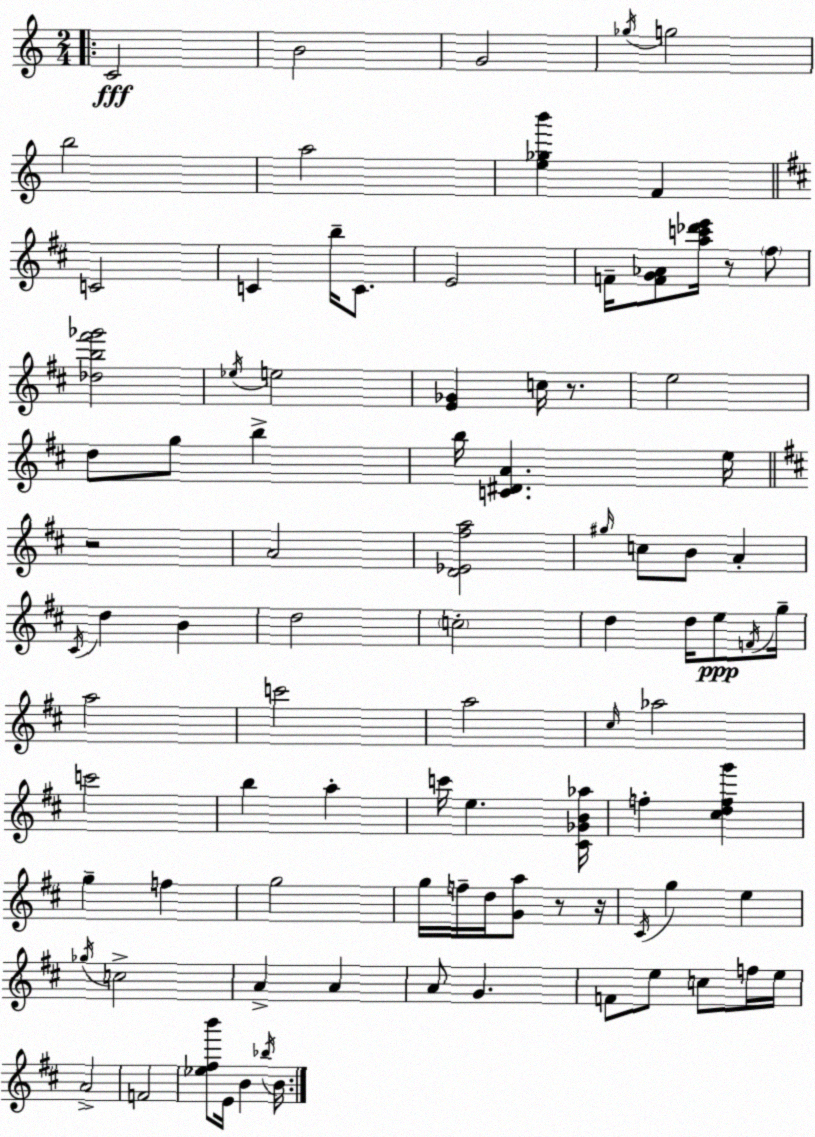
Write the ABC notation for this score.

X:1
T:
M:2/4
L:1/8
K:C
|: !fff!C4 | B4 | G4 | {/_g/2} =g4 |
b4 | a4 | [e_gb']2 F2 ||
K:Bm
=C4 | =C2 !tenuto!b/2 =C3/2 | E4 | !tenuto!=F/2 [=FG_A] [=a=c'_d'e']/2 z ^f |
[_dbf'_g']4 | {/_e/2} =e4 | [E_G]2 =c/2 z3/2 | e4 |
d g !accent!b2 | b/2 [=C^DA]3 e/2 ||
K:D
z4 | A4 | [D_Efa]4 | {^g/2} =c B .A2 |
{/C/2} d2 B2 | d4 | .=c4 | d2 d/2 !ppp!e {/=F/2} !tenuto!g/2 |
a4 | =c'4 | a4 | {c/2} _a4 |
=c'4 | b2 .a2 | =c'/2 e3 [^C_GB_a]/2 | .=f2 [cd=fg']2 |
!tenuto!g2 =f2 | g4 | g/2 !tenuto!=f/2 d/2 [Ga] z z/2 | {/C/2} g2 e2 |
{/_g/2} !accent!=c4 | !accent!A2 A2 | A G3 | =F e =c =f/2 e/2 |
!accent!A4 | =F4 | [_efb'] =E/2 B2 {/_b/2} =B/2 :|